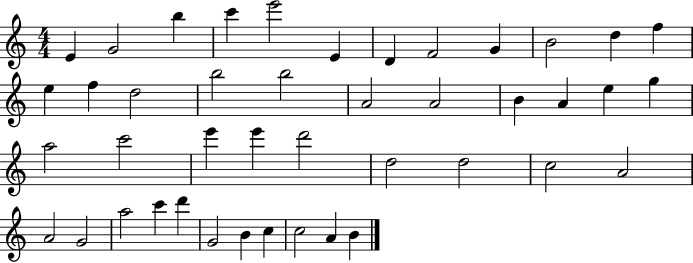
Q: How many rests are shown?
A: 0